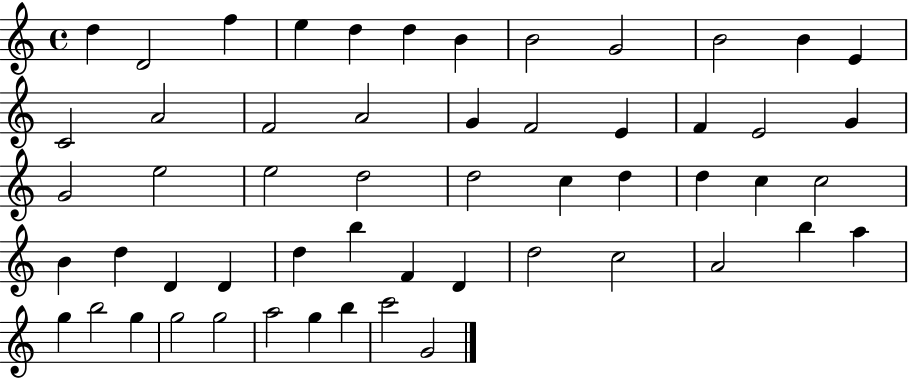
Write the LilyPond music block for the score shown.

{
  \clef treble
  \time 4/4
  \defaultTimeSignature
  \key c \major
  d''4 d'2 f''4 | e''4 d''4 d''4 b'4 | b'2 g'2 | b'2 b'4 e'4 | \break c'2 a'2 | f'2 a'2 | g'4 f'2 e'4 | f'4 e'2 g'4 | \break g'2 e''2 | e''2 d''2 | d''2 c''4 d''4 | d''4 c''4 c''2 | \break b'4 d''4 d'4 d'4 | d''4 b''4 f'4 d'4 | d''2 c''2 | a'2 b''4 a''4 | \break g''4 b''2 g''4 | g''2 g''2 | a''2 g''4 b''4 | c'''2 g'2 | \break \bar "|."
}